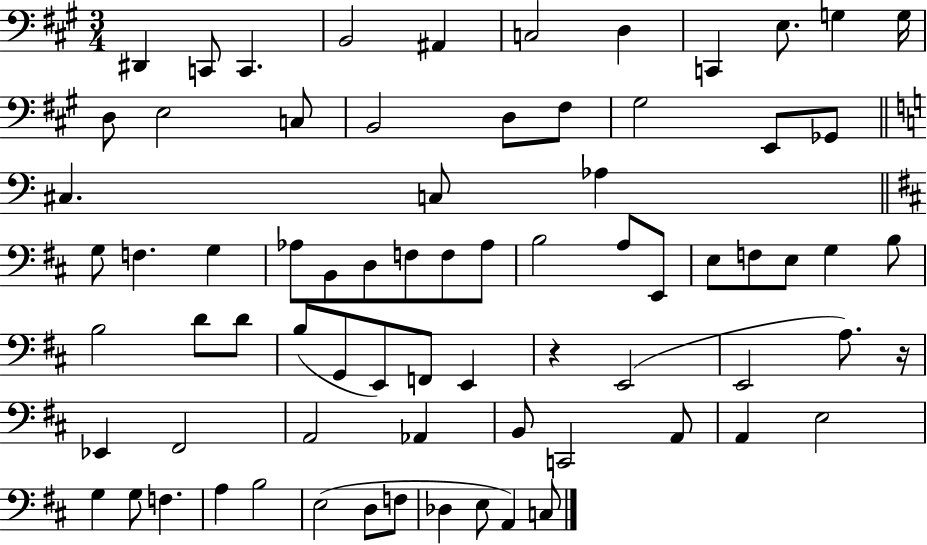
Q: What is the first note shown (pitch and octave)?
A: D#2